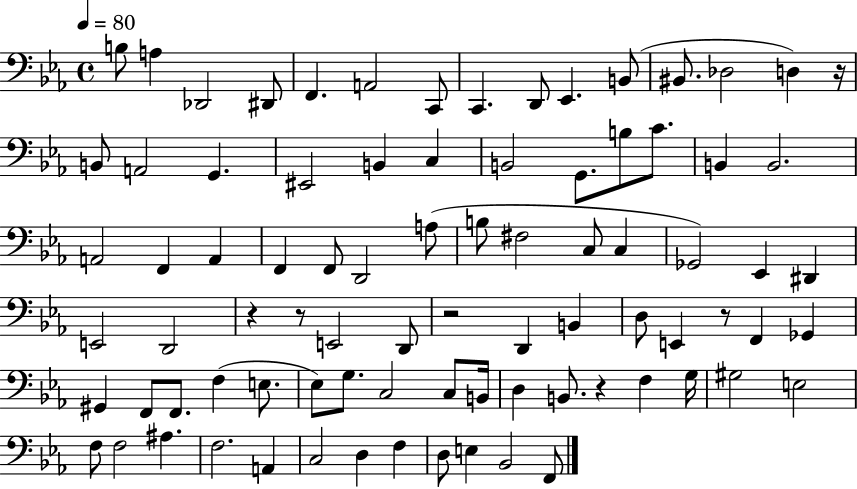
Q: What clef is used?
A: bass